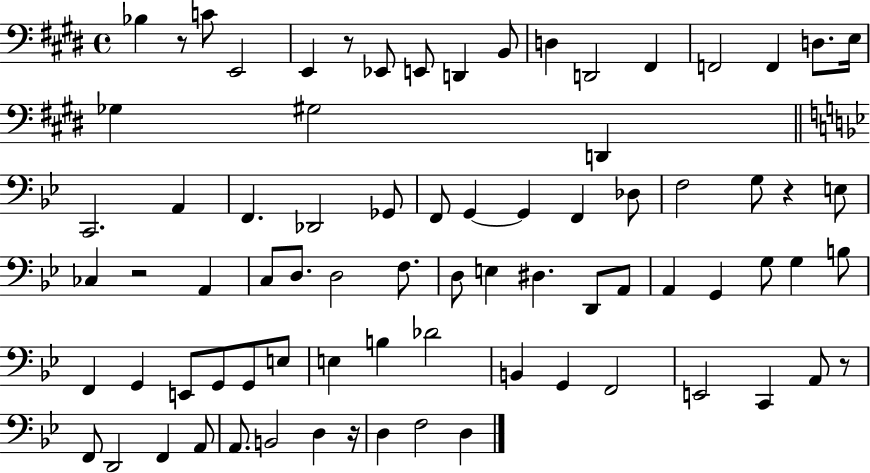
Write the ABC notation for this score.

X:1
T:
M:C
L:1/8
K:E clef=bass
_B,2 z =C E,,4 | E,,2 z _E,, =E,, =D,,2 B,, | =D,2 =D,,4 F,,2 | =F,,4 =F,,2 =D,3/2 E,/2 |
_G,2 ^G,4 =D,,2 ||
K:Bb clef=bass
C,,6 A,,2 | F,,3 _D,,4 _G,, | F,, G,,2- G,,2 F,,2 _D, | F,4 G, z2 =E, |
_C,2 z4 A,,2 | C, D,3/2 D,4 F,3/2 | D, =E,2 ^D,3 =D,, A,, | A,,2 G,,2 G, G,2 =B, |
F,,2 G,,2 =E,, G,, G,, =E, | =E,2 =B,2 _D4 | =B,,2 G,,2 F,,4 | =E,,4 C,,2 A,, z |
F,, D,,4 F,,2 A,, | A,,3/2 =B,,4 D,2 z/2 | D,2 F,4 D,2 |]